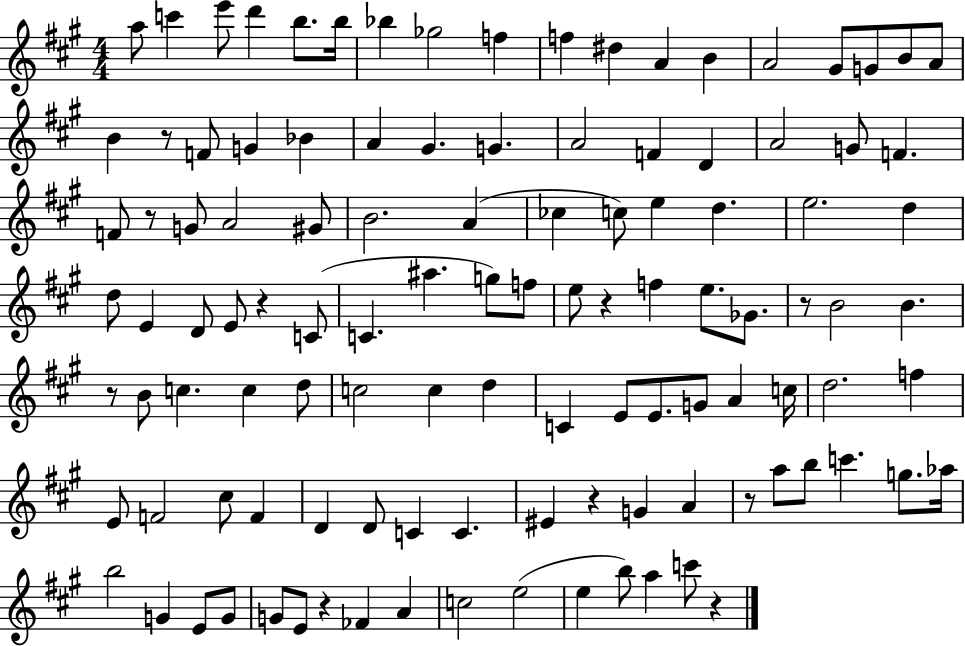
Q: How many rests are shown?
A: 10